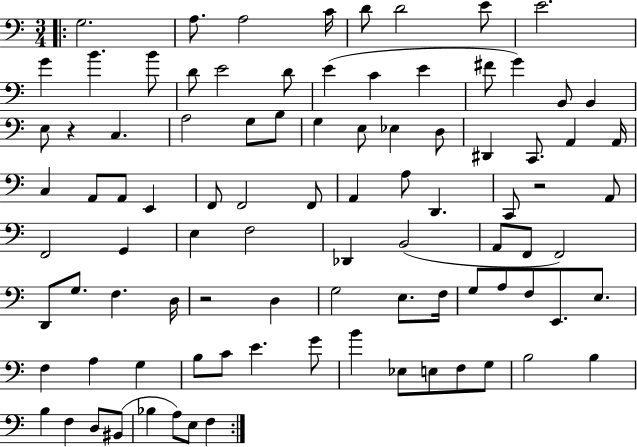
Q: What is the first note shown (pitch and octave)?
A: G3